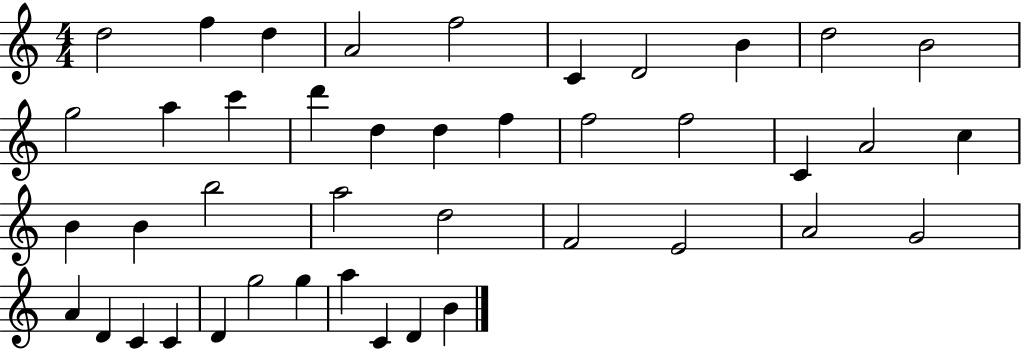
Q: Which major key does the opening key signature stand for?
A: C major